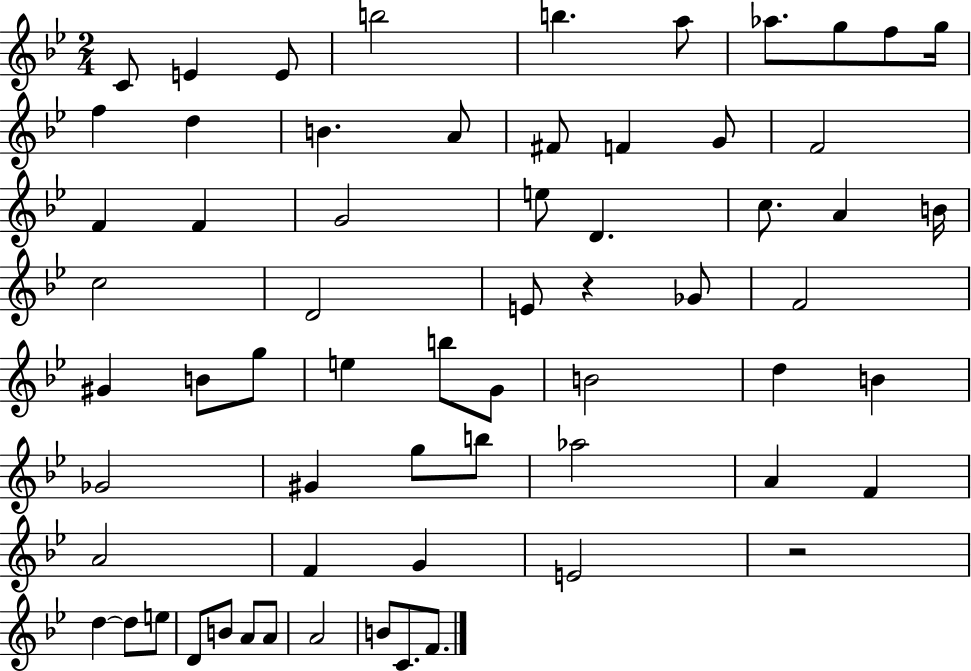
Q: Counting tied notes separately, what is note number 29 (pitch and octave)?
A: E4